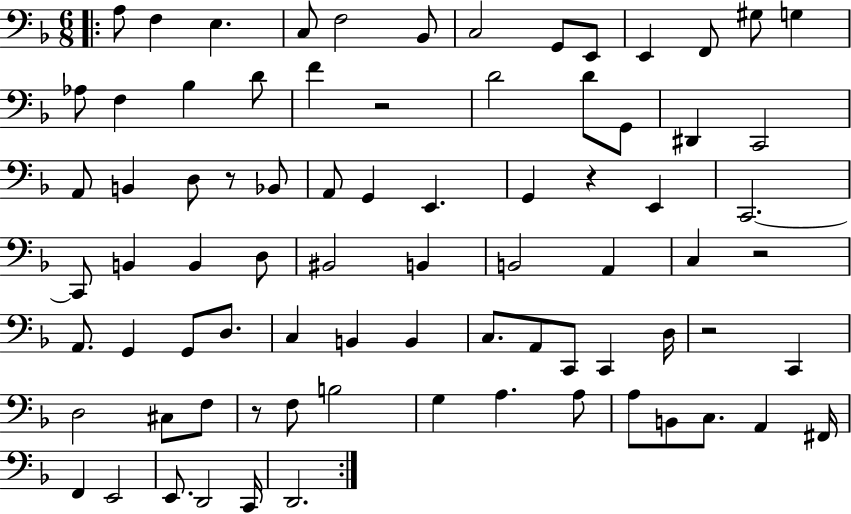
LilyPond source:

{
  \clef bass
  \numericTimeSignature
  \time 6/8
  \key f \major
  \repeat volta 2 { \bar ".|:" a8 f4 e4. | c8 f2 bes,8 | c2 g,8 e,8 | e,4 f,8 gis8 g4 | \break aes8 f4 bes4 d'8 | f'4 r2 | d'2 d'8 g,8 | dis,4 c,2 | \break a,8 b,4 d8 r8 bes,8 | a,8 g,4 e,4. | g,4 r4 e,4 | c,2.~ | \break c,8 b,4 b,4 d8 | bis,2 b,4 | b,2 a,4 | c4 r2 | \break a,8. g,4 g,8 d8. | c4 b,4 b,4 | c8. a,8 c,8 c,4 d16 | r2 c,4 | \break d2 cis8 f8 | r8 f8 b2 | g4 a4. a8 | a8 b,8 c8. a,4 fis,16 | \break f,4 e,2 | e,8. d,2 c,16 | d,2. | }
}